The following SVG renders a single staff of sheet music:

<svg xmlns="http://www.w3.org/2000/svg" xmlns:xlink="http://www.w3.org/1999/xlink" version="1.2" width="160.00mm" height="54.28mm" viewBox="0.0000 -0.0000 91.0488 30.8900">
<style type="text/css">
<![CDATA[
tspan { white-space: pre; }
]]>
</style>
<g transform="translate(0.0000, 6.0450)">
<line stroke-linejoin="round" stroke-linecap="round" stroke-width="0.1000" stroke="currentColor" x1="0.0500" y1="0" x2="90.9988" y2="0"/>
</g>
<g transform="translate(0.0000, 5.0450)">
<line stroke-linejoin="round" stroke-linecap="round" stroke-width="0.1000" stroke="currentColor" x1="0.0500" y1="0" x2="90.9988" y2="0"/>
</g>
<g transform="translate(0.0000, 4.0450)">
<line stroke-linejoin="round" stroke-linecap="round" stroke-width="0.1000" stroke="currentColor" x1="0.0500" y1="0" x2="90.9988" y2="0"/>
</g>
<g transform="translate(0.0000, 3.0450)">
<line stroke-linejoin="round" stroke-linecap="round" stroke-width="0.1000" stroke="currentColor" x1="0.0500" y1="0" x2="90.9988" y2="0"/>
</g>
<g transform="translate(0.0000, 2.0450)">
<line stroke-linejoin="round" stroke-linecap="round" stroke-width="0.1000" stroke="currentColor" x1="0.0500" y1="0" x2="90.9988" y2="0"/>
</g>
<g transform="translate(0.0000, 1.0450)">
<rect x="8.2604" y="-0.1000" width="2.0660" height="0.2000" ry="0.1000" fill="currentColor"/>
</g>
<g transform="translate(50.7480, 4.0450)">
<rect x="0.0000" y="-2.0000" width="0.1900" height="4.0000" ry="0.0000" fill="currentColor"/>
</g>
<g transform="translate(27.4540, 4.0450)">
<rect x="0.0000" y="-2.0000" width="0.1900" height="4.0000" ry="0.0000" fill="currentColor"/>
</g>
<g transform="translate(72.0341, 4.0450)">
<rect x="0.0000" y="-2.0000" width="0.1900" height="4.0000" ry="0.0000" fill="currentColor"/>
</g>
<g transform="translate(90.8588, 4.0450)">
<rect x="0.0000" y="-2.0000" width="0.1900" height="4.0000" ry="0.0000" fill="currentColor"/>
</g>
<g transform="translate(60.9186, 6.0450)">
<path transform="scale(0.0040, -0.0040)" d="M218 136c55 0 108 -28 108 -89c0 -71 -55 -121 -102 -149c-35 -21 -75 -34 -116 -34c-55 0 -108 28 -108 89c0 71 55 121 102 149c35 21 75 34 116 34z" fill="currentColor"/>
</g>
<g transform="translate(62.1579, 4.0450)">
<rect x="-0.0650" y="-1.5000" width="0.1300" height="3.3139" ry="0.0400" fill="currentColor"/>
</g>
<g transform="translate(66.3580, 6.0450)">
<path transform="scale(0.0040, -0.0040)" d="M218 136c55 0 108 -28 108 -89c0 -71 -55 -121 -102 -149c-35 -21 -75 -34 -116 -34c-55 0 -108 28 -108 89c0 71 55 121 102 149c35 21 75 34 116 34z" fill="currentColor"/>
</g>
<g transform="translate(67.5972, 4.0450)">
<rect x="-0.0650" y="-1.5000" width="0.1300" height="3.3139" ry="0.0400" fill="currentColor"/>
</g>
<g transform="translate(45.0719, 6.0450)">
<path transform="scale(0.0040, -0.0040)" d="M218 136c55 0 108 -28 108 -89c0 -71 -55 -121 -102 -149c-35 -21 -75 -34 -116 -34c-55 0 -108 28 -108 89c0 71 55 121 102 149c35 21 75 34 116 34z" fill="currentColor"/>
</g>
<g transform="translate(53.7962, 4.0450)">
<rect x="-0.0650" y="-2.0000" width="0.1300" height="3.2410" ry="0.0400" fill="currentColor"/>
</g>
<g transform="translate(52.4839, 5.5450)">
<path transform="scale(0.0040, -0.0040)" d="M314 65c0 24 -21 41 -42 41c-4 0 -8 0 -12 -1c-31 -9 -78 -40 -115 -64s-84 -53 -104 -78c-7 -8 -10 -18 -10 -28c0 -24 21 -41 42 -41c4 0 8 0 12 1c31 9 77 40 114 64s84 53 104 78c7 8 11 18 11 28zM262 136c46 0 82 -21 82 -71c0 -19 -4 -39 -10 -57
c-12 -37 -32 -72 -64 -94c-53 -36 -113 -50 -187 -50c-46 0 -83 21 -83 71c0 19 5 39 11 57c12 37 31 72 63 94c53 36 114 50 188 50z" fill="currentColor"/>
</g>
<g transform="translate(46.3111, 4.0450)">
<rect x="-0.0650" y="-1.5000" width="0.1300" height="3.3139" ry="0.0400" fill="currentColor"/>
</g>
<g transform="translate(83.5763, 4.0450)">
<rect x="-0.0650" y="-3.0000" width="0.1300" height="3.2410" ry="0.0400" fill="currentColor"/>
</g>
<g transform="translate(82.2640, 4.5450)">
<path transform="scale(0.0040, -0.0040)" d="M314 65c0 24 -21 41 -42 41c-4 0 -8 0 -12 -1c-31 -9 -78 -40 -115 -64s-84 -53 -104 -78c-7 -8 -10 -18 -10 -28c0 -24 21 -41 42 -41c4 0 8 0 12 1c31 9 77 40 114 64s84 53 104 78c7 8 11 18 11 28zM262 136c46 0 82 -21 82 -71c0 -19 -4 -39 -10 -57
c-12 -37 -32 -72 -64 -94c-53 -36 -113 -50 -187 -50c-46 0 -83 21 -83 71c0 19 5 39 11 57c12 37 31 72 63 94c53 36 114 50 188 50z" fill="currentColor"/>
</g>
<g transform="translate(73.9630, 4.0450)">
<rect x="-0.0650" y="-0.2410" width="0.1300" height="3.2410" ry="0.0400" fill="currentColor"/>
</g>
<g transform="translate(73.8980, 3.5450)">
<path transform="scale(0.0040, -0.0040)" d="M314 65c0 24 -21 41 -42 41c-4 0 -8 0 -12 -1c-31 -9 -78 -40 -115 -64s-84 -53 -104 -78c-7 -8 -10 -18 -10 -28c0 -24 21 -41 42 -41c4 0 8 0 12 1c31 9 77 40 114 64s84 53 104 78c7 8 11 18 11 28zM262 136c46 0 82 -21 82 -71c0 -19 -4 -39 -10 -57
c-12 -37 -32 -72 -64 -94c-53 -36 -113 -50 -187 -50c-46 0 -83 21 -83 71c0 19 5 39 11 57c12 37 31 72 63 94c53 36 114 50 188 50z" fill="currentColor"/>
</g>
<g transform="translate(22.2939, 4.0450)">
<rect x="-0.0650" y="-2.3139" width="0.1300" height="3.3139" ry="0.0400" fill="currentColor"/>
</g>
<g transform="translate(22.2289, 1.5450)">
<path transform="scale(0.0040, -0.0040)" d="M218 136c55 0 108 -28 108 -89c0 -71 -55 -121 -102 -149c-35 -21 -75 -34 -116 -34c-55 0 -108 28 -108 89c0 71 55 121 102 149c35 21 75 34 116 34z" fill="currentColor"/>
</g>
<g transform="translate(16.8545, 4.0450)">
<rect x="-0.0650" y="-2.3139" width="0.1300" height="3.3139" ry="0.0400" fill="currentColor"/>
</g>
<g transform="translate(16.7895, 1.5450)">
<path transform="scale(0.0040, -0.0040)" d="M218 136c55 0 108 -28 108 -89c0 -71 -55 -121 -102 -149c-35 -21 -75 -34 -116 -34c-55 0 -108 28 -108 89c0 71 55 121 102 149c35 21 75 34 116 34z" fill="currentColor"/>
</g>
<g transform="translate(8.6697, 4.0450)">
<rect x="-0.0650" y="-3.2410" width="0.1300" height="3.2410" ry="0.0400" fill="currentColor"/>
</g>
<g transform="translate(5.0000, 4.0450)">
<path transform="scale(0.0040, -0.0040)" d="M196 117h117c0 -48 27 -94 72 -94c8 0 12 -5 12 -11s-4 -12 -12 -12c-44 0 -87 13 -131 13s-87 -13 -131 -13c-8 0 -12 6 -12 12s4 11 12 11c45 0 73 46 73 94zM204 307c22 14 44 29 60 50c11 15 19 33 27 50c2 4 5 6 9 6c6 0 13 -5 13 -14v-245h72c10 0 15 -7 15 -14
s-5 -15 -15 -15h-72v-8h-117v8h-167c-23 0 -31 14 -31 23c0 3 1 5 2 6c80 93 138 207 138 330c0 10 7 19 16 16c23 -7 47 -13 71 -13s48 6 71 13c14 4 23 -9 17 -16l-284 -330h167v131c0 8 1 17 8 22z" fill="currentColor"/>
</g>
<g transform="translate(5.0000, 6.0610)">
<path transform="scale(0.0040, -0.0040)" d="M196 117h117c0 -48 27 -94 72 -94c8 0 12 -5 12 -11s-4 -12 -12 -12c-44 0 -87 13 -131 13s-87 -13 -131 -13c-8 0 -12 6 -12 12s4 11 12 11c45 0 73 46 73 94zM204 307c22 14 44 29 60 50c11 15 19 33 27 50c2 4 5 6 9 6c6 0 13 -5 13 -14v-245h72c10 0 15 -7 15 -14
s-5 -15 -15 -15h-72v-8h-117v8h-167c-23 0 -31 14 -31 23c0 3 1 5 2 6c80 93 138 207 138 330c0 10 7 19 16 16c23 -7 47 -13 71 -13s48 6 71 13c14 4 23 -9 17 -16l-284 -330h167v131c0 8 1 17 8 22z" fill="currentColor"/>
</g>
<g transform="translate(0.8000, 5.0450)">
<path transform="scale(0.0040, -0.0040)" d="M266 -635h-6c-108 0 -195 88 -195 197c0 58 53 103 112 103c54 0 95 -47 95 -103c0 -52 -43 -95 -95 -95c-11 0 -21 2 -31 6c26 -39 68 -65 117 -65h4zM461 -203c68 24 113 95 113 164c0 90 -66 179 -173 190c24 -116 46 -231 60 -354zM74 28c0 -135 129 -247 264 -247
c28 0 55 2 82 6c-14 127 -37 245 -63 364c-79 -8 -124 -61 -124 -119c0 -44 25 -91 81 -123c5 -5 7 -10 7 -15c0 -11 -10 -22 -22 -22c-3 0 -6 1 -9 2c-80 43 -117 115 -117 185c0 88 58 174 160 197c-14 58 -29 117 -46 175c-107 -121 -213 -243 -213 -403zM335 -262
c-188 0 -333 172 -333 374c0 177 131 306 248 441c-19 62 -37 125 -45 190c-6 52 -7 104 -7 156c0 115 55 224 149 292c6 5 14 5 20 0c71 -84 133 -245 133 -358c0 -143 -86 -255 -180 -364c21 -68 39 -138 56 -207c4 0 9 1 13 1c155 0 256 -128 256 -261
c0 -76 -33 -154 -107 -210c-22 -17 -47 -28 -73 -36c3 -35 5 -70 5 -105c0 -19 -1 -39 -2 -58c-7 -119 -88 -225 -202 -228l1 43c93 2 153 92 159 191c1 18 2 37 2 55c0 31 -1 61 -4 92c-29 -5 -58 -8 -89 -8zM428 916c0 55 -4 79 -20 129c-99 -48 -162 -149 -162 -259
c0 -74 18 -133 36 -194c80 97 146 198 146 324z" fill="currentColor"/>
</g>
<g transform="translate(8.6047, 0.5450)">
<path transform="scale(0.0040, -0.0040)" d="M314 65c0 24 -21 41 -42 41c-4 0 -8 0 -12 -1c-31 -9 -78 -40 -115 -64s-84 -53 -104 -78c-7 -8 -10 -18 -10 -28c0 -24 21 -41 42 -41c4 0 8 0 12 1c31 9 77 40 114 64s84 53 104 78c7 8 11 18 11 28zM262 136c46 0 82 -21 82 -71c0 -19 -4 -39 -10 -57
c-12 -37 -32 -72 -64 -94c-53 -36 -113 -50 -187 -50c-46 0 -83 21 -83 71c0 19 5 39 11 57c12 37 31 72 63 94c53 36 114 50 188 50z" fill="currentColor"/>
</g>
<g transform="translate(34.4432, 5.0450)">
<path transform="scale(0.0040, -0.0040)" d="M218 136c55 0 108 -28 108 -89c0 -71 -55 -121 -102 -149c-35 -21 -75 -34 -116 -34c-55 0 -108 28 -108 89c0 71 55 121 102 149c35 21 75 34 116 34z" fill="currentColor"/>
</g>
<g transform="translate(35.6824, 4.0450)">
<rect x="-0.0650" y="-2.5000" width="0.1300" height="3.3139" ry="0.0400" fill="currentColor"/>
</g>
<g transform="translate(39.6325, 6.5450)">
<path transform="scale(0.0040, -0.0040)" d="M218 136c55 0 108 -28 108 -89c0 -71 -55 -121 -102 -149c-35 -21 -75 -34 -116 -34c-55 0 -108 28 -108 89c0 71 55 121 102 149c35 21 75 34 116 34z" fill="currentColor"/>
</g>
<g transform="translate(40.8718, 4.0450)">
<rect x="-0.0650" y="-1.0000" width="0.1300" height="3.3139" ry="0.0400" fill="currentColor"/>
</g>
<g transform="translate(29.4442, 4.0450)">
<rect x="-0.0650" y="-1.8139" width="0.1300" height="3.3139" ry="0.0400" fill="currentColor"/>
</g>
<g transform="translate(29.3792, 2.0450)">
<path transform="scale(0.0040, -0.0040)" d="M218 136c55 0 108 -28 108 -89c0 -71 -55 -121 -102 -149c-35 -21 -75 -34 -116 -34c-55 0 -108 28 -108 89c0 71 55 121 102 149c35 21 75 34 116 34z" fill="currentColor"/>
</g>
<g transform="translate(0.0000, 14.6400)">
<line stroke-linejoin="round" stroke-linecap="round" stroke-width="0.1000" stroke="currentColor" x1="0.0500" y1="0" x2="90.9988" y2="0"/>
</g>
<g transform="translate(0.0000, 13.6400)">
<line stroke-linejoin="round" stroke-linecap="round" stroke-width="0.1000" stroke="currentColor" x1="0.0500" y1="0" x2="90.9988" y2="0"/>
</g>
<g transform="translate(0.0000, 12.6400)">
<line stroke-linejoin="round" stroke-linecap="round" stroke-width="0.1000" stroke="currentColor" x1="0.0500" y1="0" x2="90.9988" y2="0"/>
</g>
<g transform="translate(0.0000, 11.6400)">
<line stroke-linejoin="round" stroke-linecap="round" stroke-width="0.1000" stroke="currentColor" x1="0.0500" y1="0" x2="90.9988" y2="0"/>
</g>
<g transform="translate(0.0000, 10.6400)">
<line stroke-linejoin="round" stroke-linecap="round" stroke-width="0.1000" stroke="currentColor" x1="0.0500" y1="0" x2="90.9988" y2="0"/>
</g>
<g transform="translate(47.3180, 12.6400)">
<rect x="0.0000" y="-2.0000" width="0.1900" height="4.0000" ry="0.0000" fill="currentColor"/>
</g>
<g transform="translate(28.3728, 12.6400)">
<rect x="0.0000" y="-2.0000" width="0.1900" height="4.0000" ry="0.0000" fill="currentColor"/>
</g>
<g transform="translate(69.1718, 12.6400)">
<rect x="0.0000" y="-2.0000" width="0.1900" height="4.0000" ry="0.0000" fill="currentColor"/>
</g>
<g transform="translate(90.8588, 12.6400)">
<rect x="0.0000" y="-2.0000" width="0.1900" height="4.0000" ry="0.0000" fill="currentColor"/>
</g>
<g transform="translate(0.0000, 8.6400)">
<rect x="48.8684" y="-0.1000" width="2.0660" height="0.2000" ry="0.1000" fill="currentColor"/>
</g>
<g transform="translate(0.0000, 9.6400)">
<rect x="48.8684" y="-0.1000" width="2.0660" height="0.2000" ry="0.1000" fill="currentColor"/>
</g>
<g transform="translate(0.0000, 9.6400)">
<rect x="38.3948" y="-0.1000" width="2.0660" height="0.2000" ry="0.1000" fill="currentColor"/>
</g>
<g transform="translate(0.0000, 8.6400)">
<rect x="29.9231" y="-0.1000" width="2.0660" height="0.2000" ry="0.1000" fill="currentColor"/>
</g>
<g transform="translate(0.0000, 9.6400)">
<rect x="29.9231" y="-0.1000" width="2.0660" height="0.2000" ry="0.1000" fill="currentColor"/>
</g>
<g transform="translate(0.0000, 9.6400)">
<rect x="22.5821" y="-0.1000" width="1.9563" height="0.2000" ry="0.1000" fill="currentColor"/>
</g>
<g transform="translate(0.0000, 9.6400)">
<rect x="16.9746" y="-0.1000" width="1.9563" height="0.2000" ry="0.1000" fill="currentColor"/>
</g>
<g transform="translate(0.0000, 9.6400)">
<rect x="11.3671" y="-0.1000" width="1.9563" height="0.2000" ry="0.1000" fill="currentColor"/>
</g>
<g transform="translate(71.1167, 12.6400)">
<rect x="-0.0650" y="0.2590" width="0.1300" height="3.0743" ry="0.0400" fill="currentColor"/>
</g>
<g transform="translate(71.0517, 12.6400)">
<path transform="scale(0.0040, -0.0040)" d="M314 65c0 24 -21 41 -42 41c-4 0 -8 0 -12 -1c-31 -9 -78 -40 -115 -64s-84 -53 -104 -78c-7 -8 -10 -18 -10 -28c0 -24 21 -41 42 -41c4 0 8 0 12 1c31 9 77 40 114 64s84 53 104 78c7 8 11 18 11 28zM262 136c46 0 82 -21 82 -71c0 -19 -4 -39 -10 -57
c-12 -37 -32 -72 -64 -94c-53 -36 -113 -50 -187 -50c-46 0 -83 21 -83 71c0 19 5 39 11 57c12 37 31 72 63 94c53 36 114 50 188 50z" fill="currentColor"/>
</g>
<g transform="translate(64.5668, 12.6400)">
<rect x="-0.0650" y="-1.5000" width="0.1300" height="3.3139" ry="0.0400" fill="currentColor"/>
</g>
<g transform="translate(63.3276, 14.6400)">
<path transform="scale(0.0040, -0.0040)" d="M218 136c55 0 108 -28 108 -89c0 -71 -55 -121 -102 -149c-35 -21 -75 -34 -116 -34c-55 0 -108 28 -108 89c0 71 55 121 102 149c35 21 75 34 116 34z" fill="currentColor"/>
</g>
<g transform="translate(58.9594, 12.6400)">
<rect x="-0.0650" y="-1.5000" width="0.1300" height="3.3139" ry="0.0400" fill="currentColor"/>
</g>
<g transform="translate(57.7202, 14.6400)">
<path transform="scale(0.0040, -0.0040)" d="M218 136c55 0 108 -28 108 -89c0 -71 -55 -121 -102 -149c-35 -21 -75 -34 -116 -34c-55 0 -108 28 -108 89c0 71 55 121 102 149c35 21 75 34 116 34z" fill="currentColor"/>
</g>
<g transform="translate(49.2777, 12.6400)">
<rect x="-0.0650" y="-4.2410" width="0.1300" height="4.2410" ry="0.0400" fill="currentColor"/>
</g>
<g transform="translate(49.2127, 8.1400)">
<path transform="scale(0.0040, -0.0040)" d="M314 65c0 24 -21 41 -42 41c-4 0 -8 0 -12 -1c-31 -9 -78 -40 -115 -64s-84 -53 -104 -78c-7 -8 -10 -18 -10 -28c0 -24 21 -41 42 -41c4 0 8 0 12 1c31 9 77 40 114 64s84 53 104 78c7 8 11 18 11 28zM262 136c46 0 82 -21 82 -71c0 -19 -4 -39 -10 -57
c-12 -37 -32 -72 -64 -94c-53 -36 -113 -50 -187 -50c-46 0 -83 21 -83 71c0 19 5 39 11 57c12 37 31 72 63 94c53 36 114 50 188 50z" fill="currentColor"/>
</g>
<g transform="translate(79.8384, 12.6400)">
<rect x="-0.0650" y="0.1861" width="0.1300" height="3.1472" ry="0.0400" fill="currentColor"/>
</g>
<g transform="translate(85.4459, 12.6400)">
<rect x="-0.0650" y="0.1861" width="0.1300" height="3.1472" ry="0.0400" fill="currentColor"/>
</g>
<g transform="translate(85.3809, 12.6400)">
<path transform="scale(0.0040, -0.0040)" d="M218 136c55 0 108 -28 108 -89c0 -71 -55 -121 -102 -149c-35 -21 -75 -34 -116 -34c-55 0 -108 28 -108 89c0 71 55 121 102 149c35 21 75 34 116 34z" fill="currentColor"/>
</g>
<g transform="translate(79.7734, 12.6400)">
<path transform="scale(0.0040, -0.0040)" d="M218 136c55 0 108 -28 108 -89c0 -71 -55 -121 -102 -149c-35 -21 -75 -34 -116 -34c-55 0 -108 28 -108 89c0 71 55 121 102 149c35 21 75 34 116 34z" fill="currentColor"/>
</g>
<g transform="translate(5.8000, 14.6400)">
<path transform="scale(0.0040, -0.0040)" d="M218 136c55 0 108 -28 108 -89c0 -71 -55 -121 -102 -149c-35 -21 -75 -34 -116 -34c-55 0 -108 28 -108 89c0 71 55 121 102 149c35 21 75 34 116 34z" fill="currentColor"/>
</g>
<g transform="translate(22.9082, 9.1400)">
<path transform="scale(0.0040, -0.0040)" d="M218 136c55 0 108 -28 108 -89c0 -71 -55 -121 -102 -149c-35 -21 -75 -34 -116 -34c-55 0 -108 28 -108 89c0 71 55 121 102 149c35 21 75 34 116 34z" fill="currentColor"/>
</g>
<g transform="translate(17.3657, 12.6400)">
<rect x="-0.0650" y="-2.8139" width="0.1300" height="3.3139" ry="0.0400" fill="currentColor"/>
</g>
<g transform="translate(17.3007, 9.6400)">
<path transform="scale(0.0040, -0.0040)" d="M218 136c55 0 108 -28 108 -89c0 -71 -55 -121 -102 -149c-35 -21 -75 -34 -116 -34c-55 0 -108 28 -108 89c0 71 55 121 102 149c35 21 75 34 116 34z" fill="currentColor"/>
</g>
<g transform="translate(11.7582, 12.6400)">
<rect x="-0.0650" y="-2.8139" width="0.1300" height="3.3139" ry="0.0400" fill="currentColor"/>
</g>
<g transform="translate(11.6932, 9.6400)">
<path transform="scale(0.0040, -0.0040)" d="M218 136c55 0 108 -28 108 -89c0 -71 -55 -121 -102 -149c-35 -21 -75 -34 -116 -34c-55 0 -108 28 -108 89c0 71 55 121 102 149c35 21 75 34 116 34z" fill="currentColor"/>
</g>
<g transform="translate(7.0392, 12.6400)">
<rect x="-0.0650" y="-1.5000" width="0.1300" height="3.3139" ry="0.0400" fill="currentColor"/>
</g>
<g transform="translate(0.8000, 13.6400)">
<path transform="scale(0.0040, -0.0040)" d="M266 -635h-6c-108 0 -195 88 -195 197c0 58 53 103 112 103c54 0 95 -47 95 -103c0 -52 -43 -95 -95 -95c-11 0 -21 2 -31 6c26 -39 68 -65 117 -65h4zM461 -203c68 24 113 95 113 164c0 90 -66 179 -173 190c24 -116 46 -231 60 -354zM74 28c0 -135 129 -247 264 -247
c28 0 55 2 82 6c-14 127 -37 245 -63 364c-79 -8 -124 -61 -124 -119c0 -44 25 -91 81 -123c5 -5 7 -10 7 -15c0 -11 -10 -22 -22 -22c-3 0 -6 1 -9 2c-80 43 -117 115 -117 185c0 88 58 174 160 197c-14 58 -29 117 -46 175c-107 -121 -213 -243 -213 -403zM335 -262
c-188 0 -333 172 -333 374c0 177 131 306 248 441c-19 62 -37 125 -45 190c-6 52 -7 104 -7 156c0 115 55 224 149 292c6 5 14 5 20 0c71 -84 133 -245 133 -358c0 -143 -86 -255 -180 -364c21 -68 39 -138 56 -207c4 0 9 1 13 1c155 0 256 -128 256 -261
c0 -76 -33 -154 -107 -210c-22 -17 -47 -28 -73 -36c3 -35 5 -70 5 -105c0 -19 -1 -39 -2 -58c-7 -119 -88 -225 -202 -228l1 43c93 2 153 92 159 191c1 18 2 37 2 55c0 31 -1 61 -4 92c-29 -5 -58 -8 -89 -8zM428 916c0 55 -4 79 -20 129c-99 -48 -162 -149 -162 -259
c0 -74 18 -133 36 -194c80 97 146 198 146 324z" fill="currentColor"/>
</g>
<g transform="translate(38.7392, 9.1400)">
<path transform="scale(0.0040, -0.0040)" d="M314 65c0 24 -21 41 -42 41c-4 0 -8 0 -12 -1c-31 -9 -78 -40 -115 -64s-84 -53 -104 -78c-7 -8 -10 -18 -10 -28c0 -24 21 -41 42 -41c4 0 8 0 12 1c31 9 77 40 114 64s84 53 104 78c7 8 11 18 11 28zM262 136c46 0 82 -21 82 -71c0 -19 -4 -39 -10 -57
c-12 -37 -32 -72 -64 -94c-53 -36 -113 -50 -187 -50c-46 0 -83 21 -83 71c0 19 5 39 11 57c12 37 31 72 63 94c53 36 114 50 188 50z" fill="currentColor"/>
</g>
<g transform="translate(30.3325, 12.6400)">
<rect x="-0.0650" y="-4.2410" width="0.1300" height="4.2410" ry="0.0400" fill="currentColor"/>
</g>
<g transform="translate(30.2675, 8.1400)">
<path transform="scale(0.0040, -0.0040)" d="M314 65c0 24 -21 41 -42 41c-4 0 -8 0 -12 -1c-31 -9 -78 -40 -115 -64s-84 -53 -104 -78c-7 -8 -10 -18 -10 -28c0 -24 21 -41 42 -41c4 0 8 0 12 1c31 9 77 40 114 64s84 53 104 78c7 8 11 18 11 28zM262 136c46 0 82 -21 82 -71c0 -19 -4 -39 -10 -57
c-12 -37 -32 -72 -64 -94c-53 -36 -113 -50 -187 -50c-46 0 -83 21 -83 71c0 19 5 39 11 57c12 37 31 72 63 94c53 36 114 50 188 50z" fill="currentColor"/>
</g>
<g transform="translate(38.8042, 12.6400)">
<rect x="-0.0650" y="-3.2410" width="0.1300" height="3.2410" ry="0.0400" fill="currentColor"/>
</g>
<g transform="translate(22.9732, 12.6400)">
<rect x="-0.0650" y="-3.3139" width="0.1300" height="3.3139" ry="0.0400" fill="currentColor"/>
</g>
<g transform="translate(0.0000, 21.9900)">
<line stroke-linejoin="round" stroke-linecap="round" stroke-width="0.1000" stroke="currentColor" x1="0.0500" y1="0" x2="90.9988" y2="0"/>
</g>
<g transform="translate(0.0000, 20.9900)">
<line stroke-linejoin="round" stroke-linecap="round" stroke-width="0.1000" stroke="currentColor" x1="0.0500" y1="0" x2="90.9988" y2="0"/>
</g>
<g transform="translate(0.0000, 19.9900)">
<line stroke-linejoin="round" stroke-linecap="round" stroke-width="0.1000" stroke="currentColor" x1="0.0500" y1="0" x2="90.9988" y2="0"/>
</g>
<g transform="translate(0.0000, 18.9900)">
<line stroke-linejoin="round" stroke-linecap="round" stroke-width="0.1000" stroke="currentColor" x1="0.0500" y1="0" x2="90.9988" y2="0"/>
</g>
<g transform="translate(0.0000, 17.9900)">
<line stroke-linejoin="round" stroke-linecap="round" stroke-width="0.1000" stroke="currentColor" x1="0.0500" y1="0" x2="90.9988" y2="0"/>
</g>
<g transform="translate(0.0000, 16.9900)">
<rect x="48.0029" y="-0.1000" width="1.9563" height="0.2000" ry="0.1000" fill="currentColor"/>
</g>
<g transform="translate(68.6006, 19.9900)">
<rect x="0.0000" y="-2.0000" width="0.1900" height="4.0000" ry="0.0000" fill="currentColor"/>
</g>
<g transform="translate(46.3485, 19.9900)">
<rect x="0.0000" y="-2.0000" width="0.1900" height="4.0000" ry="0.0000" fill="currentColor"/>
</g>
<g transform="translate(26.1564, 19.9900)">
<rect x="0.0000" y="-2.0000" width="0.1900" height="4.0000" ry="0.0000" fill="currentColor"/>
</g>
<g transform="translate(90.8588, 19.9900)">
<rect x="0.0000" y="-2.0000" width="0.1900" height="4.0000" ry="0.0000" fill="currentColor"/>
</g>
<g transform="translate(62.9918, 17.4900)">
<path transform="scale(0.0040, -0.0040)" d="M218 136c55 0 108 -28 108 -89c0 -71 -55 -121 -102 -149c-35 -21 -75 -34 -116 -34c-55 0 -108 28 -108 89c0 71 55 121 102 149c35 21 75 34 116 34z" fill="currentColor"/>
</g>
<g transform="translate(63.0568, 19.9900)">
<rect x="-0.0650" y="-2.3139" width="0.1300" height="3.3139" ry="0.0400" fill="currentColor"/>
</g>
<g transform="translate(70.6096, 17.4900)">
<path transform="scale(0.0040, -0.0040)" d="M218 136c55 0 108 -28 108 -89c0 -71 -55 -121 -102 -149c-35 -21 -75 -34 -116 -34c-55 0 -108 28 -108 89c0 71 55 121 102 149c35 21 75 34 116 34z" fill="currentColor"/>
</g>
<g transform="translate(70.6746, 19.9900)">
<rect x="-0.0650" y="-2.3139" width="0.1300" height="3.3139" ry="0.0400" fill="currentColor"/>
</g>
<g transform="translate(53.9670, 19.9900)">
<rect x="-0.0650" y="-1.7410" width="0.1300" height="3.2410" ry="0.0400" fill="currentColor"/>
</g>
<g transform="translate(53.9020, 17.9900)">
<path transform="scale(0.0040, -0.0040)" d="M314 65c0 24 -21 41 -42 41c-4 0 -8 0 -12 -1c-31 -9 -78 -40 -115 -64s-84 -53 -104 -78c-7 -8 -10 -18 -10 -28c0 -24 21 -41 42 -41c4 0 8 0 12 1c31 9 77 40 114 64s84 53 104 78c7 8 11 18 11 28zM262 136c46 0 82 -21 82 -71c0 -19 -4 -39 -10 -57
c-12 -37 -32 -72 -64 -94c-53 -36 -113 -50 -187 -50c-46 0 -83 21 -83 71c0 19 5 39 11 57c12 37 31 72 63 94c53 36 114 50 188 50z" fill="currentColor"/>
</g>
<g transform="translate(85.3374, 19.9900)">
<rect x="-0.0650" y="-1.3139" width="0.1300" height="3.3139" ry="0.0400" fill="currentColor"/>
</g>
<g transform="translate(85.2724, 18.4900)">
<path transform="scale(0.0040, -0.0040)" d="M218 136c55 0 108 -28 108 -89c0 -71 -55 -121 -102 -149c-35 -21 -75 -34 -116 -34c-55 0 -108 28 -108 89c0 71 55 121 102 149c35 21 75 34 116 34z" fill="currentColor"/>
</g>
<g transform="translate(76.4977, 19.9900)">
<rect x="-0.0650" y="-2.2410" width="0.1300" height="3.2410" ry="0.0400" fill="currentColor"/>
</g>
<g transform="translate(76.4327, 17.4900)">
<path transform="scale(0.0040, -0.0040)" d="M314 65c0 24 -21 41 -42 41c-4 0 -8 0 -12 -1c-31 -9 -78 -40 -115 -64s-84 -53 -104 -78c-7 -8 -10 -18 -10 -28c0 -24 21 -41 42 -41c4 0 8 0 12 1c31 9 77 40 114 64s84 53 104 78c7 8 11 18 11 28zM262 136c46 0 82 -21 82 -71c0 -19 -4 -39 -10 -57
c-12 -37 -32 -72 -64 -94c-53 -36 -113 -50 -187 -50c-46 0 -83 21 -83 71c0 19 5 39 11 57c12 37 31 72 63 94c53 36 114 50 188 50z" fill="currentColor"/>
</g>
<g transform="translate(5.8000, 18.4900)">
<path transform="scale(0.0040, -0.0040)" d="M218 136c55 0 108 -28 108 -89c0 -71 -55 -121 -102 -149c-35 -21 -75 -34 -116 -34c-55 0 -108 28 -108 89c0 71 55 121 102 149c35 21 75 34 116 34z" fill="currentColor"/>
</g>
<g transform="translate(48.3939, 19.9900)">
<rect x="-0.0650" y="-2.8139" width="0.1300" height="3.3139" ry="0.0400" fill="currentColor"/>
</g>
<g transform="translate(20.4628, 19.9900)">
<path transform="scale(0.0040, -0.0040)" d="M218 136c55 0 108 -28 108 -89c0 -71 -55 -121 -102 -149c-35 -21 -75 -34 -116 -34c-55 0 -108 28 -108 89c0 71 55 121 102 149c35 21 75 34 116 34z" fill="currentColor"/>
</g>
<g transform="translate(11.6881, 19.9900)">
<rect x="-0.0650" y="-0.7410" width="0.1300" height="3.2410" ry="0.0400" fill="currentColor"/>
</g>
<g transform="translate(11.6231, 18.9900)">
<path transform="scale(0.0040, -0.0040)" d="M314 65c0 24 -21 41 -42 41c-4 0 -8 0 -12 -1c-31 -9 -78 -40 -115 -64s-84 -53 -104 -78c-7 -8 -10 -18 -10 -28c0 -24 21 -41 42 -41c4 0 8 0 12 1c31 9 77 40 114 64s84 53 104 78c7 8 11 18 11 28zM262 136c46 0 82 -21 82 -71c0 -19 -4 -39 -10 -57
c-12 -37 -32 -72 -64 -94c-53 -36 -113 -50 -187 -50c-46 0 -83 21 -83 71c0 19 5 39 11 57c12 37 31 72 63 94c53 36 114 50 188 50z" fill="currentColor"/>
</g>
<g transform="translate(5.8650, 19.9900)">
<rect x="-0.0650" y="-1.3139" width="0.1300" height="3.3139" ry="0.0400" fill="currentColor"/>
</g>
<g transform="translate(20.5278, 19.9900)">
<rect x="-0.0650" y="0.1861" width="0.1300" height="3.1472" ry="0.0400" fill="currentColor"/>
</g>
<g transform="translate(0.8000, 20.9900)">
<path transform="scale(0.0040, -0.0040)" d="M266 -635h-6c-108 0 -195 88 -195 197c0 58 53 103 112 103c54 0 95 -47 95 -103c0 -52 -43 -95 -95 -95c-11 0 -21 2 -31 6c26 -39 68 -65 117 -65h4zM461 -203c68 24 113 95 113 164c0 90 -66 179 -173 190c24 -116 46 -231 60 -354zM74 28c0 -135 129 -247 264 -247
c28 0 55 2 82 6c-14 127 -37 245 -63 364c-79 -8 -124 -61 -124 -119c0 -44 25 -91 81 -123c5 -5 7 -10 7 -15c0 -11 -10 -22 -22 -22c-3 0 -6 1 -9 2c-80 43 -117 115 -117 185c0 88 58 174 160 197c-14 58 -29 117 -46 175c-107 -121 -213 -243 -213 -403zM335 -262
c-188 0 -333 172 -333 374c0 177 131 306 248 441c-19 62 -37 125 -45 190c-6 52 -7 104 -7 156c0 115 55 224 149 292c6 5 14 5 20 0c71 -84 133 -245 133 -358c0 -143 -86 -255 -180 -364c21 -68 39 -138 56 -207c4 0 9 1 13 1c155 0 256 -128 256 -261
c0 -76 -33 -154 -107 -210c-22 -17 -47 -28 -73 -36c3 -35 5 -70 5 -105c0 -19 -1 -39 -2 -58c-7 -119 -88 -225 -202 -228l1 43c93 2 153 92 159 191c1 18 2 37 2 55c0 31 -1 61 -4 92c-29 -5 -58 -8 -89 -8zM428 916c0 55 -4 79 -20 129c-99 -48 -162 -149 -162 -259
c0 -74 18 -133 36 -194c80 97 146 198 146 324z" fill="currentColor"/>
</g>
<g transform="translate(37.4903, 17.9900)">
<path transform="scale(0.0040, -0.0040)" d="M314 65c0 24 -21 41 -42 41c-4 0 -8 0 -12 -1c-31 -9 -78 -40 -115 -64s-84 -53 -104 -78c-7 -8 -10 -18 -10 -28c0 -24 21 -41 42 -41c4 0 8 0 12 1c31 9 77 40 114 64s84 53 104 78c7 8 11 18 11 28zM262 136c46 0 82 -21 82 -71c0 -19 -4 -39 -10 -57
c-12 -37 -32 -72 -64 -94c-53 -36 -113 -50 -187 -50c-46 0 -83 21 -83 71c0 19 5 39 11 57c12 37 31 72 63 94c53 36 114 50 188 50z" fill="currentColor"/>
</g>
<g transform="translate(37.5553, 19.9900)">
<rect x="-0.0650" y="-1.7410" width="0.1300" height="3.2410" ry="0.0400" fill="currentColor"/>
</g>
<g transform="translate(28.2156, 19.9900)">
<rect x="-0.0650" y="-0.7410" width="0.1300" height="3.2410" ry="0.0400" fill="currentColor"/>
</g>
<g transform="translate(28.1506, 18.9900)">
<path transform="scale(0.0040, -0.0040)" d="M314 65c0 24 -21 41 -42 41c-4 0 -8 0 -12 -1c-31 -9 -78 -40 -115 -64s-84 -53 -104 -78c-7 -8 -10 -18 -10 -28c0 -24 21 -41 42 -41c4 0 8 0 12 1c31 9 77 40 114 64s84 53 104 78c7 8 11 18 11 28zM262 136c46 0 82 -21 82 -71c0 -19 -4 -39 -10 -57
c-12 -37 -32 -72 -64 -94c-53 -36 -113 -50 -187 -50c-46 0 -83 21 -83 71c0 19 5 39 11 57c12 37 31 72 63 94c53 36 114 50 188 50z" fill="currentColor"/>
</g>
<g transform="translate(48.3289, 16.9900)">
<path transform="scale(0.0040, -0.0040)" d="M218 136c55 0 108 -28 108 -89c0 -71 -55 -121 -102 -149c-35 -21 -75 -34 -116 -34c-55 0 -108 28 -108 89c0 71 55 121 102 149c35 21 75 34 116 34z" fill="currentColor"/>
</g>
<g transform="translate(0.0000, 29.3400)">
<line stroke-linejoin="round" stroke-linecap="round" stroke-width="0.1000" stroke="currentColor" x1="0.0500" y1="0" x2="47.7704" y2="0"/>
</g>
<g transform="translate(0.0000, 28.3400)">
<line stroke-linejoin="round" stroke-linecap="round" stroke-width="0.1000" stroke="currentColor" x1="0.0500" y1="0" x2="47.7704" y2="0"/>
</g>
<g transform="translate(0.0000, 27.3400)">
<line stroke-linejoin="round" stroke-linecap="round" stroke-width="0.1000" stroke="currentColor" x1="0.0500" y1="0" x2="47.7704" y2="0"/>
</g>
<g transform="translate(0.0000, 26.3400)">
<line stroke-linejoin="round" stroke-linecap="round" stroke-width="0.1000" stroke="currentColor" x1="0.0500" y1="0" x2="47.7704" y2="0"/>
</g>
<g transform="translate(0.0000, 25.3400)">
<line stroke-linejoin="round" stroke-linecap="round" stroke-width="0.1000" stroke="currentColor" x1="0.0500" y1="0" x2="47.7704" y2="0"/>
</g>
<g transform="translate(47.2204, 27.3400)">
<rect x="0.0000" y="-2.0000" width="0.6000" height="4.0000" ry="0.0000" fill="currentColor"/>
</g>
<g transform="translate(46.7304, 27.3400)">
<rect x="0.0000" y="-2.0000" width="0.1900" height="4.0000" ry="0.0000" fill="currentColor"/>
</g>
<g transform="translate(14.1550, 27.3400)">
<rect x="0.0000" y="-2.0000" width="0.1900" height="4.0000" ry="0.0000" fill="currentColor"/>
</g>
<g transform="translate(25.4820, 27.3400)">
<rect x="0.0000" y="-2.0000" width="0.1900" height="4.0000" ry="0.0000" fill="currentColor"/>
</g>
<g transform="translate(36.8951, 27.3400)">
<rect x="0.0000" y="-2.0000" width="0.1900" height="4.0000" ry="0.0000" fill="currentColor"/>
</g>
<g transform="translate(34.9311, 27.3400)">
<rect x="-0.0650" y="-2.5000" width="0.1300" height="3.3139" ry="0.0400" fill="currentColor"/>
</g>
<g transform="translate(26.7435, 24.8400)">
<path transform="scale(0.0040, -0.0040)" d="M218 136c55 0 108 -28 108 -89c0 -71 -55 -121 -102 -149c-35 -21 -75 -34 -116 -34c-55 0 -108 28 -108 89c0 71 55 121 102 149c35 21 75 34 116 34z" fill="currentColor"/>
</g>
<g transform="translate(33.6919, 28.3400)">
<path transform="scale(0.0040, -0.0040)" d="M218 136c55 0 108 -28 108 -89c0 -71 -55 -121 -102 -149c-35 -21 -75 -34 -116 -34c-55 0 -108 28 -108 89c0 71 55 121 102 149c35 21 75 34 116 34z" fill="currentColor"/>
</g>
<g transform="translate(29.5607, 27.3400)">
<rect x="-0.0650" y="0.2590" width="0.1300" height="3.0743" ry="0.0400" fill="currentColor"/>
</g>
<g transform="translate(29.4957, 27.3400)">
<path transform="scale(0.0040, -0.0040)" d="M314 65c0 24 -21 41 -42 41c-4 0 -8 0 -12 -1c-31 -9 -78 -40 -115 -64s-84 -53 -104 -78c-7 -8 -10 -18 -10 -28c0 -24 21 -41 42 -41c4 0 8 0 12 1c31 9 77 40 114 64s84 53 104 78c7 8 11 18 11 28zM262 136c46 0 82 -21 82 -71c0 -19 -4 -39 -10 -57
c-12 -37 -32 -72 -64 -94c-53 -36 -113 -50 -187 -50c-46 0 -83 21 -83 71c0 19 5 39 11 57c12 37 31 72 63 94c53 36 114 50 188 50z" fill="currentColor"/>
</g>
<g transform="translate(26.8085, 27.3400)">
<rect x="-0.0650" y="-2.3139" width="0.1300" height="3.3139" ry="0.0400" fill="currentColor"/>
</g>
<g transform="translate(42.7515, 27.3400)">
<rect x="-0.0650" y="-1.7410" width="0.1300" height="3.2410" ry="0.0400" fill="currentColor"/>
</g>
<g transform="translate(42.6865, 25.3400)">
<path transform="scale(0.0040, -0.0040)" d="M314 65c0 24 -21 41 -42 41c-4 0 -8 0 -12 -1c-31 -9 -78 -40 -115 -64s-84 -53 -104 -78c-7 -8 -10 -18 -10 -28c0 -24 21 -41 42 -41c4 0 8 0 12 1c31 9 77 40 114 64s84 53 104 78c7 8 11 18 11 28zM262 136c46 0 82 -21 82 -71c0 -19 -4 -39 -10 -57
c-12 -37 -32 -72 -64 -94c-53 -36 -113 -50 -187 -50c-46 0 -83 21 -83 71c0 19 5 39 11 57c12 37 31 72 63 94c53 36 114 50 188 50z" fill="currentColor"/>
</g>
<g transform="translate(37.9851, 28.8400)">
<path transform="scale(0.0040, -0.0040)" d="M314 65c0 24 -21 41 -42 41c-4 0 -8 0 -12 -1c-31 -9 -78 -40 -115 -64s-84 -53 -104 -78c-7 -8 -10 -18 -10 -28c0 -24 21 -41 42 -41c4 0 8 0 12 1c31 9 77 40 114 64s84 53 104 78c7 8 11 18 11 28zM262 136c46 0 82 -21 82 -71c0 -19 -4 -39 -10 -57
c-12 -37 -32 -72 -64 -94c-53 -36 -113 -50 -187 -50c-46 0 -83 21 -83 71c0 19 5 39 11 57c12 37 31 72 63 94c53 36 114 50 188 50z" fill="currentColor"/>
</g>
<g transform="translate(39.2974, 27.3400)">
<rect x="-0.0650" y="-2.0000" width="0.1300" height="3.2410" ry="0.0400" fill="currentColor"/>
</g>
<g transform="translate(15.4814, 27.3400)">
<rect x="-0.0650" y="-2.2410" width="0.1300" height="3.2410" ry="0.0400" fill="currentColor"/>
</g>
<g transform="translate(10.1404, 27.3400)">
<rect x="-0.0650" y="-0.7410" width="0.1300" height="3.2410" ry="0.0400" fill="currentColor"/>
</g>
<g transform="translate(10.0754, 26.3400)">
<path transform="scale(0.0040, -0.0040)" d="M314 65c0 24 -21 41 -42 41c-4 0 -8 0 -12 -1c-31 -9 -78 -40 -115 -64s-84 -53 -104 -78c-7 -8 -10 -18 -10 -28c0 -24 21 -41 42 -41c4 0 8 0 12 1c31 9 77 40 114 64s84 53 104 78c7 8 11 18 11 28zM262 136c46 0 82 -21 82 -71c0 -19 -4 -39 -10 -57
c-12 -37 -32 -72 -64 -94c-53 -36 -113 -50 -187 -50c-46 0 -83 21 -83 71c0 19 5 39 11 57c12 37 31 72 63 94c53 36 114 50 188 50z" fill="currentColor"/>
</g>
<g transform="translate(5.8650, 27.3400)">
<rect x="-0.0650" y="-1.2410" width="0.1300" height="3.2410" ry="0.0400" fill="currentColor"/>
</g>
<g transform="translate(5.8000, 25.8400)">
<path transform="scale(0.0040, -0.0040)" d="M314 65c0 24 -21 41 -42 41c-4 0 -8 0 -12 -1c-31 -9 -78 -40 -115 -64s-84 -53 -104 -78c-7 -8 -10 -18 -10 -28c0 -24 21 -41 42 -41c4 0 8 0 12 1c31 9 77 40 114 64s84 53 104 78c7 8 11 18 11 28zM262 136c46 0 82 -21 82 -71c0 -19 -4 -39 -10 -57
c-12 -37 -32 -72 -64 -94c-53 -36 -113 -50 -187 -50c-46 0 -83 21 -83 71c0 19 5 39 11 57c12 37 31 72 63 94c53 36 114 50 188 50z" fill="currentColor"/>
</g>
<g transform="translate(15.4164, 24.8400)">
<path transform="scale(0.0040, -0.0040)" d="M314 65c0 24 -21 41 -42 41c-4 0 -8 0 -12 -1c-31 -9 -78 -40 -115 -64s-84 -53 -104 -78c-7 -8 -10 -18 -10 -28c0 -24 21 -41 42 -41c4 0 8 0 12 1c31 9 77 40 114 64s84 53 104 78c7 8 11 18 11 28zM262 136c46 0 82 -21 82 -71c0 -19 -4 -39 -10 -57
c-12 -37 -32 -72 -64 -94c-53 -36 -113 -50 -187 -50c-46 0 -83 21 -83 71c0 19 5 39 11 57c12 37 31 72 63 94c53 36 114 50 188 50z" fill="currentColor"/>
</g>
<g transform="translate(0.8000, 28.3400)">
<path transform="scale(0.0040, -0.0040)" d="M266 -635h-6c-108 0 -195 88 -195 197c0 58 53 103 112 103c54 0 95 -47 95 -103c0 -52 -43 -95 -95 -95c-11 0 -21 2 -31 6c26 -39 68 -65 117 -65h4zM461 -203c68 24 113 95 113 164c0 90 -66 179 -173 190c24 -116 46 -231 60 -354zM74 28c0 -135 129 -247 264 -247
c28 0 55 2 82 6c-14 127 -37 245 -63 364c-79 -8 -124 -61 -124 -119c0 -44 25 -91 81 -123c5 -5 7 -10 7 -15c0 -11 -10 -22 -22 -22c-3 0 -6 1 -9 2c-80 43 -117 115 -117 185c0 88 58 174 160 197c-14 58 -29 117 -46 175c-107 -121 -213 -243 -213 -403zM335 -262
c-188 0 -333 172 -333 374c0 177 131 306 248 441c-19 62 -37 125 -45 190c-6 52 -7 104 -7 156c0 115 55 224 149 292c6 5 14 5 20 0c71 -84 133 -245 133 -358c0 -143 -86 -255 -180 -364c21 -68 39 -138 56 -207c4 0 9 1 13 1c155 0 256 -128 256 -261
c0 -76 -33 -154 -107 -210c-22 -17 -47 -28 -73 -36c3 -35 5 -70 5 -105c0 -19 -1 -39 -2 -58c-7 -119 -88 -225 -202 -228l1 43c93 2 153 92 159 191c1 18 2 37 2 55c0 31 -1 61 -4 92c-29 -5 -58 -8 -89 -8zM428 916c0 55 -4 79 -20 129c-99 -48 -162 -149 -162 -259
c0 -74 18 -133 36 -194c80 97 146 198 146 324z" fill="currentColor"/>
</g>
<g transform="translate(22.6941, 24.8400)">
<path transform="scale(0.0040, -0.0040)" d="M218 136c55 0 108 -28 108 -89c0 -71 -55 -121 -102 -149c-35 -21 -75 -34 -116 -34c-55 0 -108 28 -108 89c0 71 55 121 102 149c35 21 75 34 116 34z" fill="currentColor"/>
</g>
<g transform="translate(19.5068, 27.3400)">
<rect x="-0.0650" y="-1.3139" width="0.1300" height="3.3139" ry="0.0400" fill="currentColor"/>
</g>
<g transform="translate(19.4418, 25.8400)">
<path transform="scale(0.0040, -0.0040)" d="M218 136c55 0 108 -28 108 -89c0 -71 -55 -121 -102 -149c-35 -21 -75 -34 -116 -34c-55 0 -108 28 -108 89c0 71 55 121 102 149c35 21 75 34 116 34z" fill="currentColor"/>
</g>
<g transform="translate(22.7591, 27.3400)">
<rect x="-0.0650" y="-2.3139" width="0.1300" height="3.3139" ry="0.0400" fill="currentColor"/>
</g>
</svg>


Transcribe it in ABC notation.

X:1
T:
M:4/4
L:1/8
K:C
b4 g2 g2 | f2 G2 D2 E2 | F4 E2 E2 | c4 A4 |
E2 a2 a2 b2 | d'4 b4 | d'4 E2 E2 | B4 B2 B2 |
e2 d4 B2 | d4 f4 | a2 f4 g2 | g2 g4 e2 |
e4 d4 | g4 e2 g2 | g2 B4 G2 | F4 f4 |]